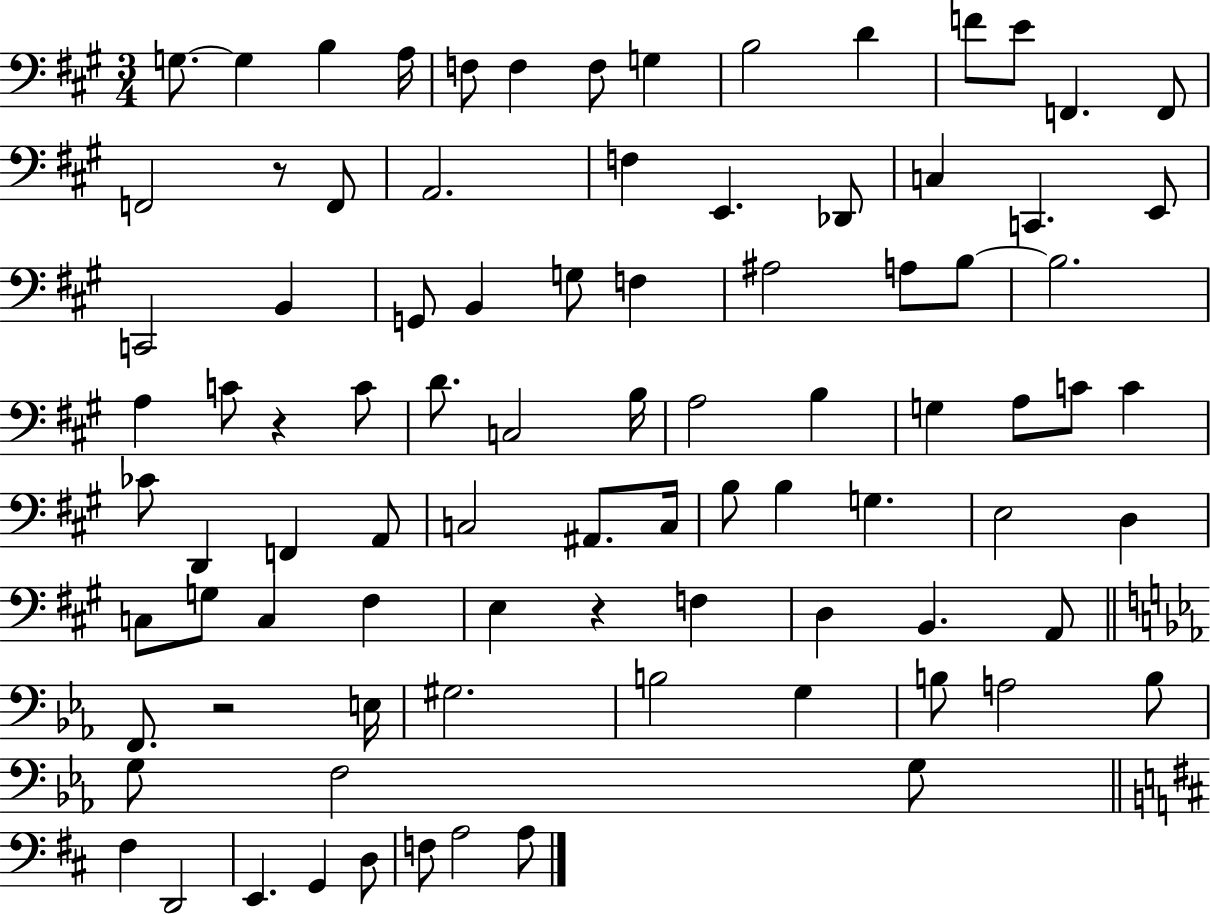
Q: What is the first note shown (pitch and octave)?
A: G3